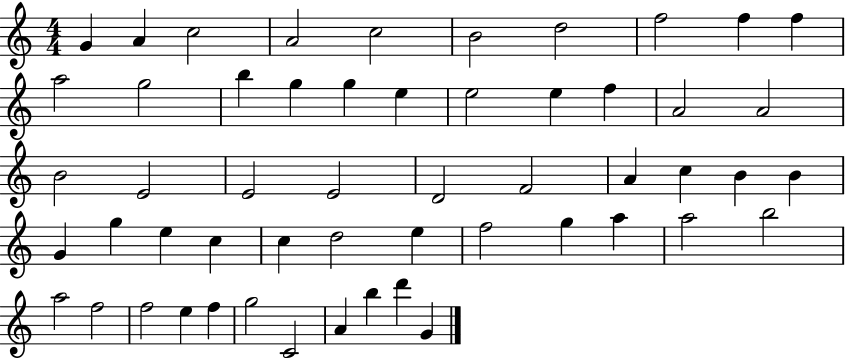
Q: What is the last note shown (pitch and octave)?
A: G4